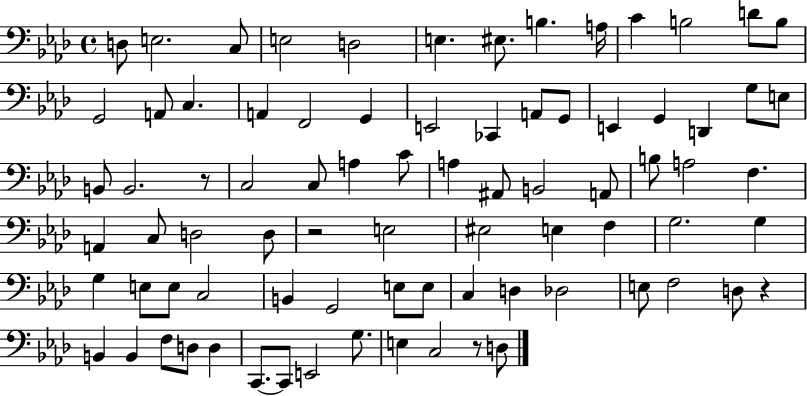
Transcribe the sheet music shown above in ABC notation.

X:1
T:
M:C
L:1/8
K:Ab clef=bass
=D, =E,6 C, | =E,4 =D,4 | =E,3 ^E,3/2 =B,3 =A,/2 | C2 =B,4 =D =B, |
G,,4 =A,, C,3 | =A,,2 F,,4 G,,2 | =E,,4 _C,,2 =A,, G,, | =E,,2 G,,2 =D,,2 G, =E, |
=B,, =B,,6 z | C,4 C, =A,2 C | =A,2 ^A,, =B,,4 =A,, | =B, =A,4 F,3 |
=A,,2 C, =D,4 =D, | z4 =E,4 | ^E,4 =E,2 F,2 | G,6 G,2 |
G,2 =E, =E, C,4 | =B,,2 G,,4 =E, =E, | C,2 =D,2 _D,4 | =E, F,4 =D, z2 |
=B,,2 =B,,2 F, =D, =D,2 | C,,3/2- C,, =E,,4 G,3/2 | =E,2 C,4 z =D, |]